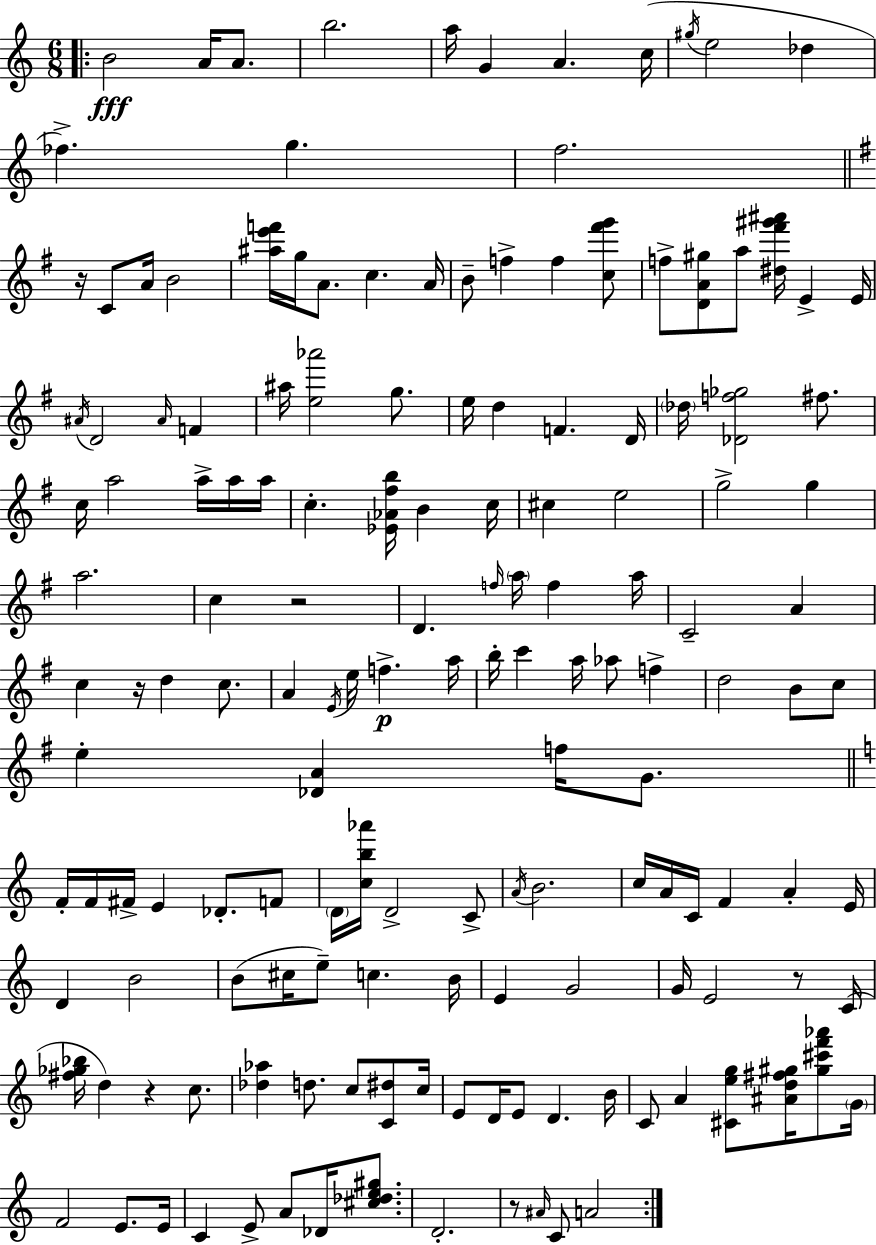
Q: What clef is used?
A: treble